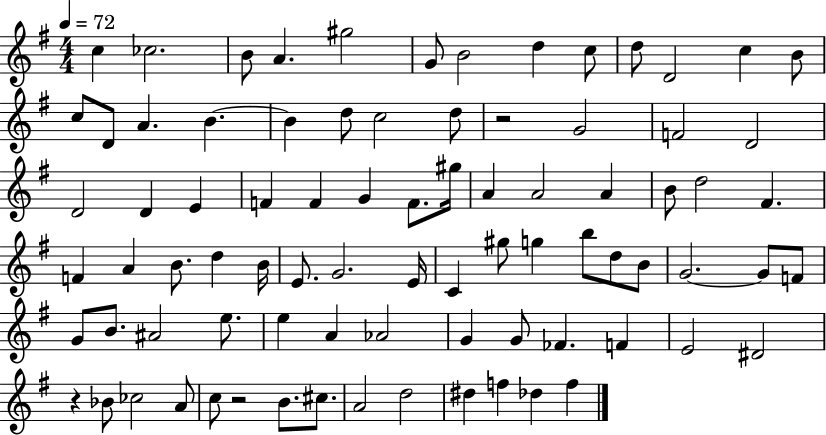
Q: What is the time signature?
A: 4/4